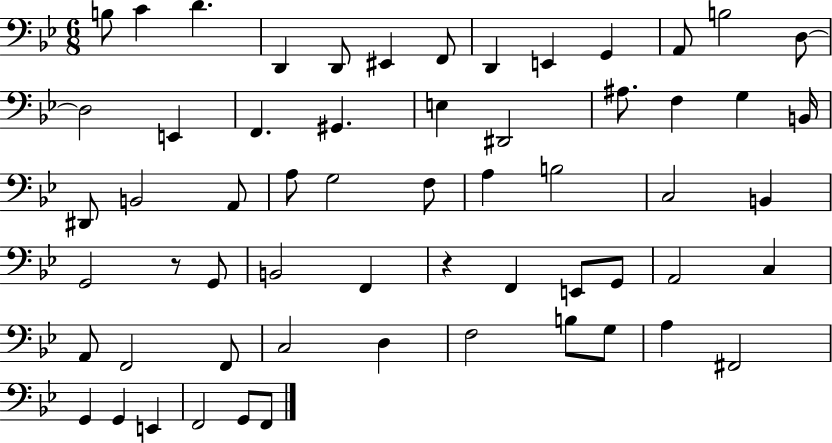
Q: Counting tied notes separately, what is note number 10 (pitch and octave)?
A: G2